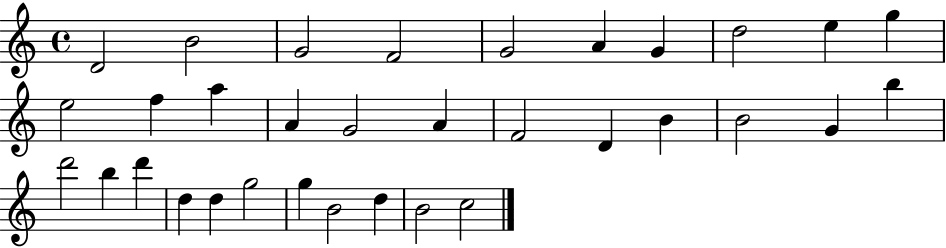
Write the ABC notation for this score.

X:1
T:
M:C
L:1/8
K:C
D4 B4 | G4 F4 | G4 A2 G2 | d4 e2 g2 |
e4 f2 a2 | A2 G4 A2 | F4 D2 B2 | B4 G2 b2 |
d'4 b2 d'2 | d2 d2 g4 | g2 B4 d2 | B4 c4 |]